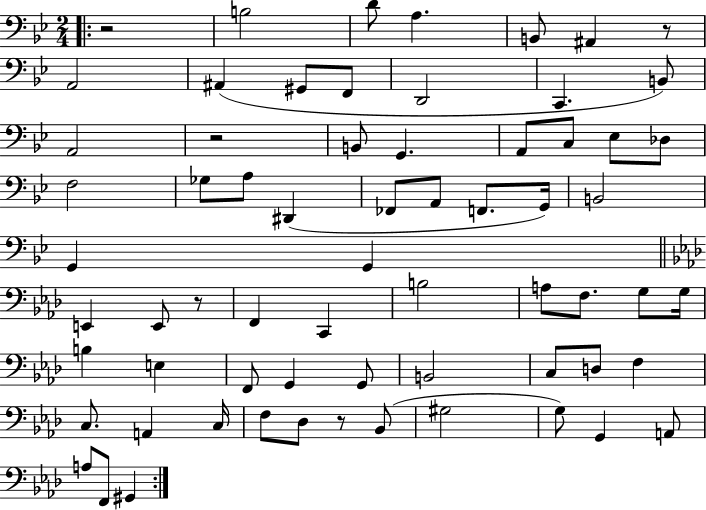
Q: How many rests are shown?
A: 5